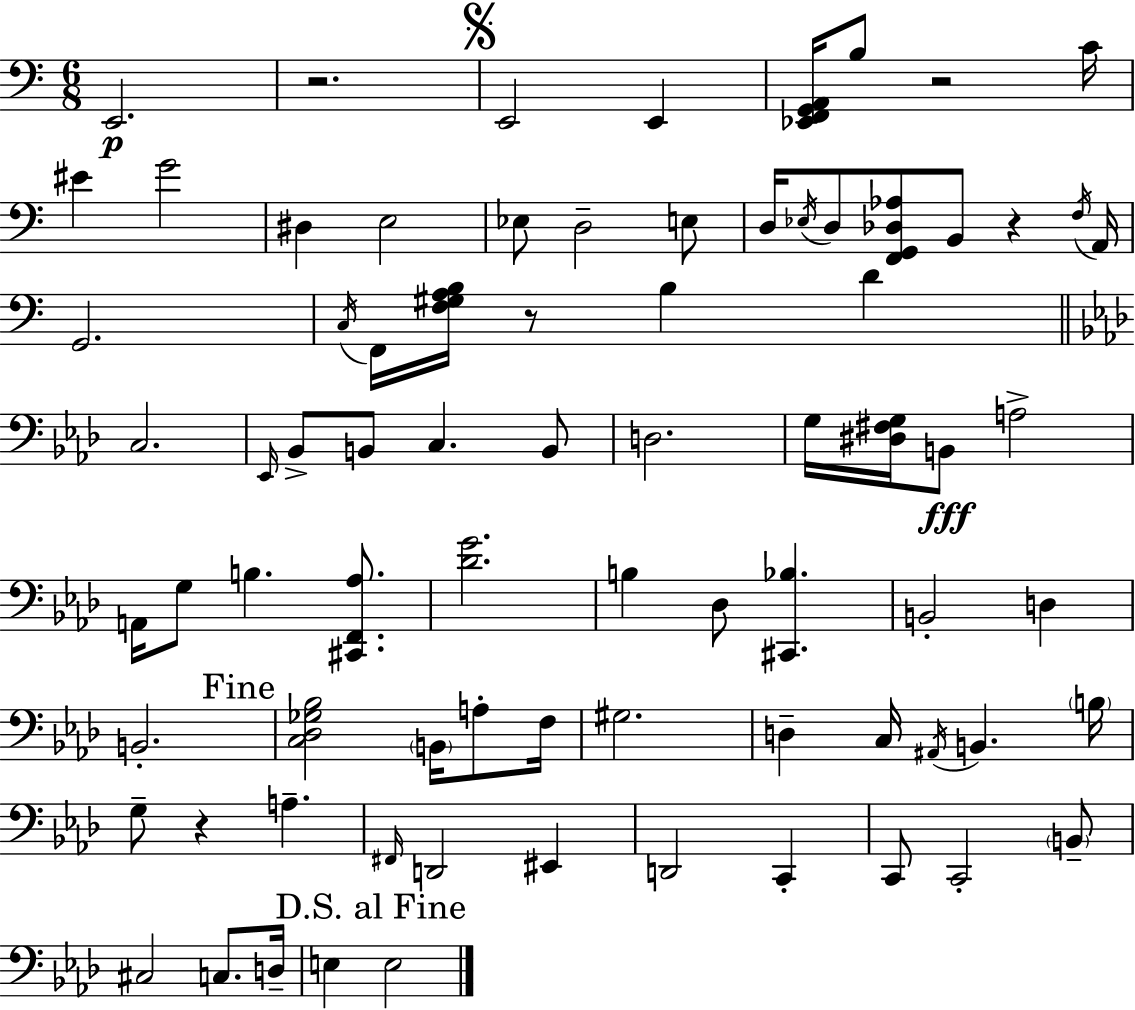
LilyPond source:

{
  \clef bass
  \numericTimeSignature
  \time 6/8
  \key a \minor
  e,2.\p | r2. | \mark \markup { \musicglyph "scripts.segno" } e,2 e,4 | <ees, f, g, a,>16 b8 r2 c'16 | \break eis'4 g'2 | dis4 e2 | ees8 d2-- e8 | d16 \acciaccatura { ees16 } d8 <f, g, des aes>8 b,8 r4 \acciaccatura { f16 } a,16 | \break g,2. | \acciaccatura { c16 } f,16 <f gis a b>16 r8 b4 d'4 | \bar "||" \break \key aes \major c2. | \grace { ees,16 } bes,8-> b,8 c4. b,8 | d2. | g16 <dis fis g>16 b,8\fff a2-> | \break a,16 g8 b4. <cis, f, aes>8. | <des' g'>2. | b4 des8 <cis, bes>4. | b,2-. d4 | \break b,2.-. | \once \override Score.RehearsalMark.break-visibility = #begin-of-line-invisible \once \override Score.RehearsalMark.self-alignment-X = #RIGHT \mark "Fine" <c des ges bes>2 \parenthesize b,16 a8-. f16 | gis2. | d4-- c16 \acciaccatura { ais,16 } b,4. \parenthesize b16 | \break g8-- r4 a4.-- | \grace { fis,16 } d,2 eis,4 | d,2 c,4-. | c,8 c,2-. \parenthesize b,8-- | \break cis2 c8. d16-- | e4 e2 | \once \override Score.RehearsalMark.break-visibility = #begin-of-line-invisible \once \override Score.RehearsalMark.self-alignment-X = #RIGHT \mark "D.S. al Fine" \bar "|."
}